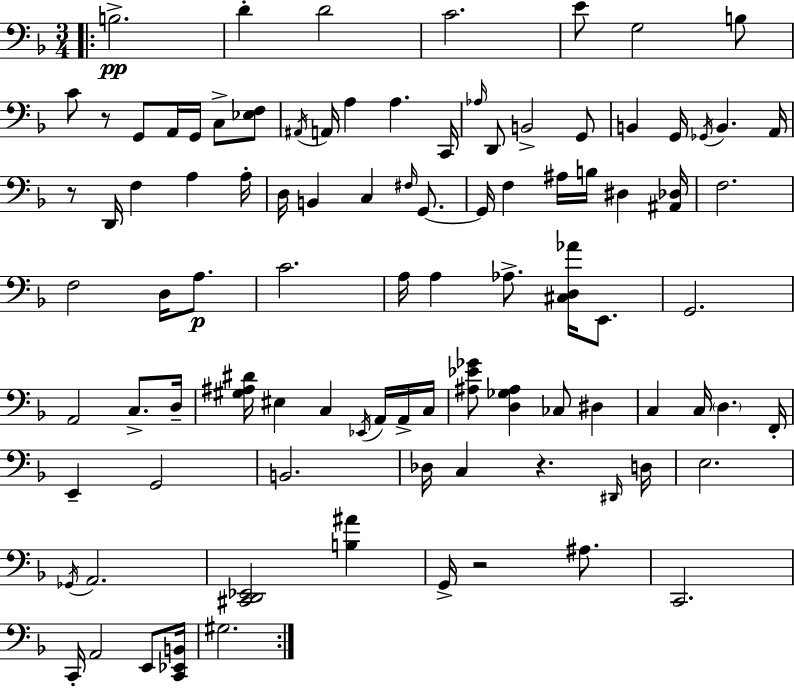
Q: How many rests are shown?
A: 4